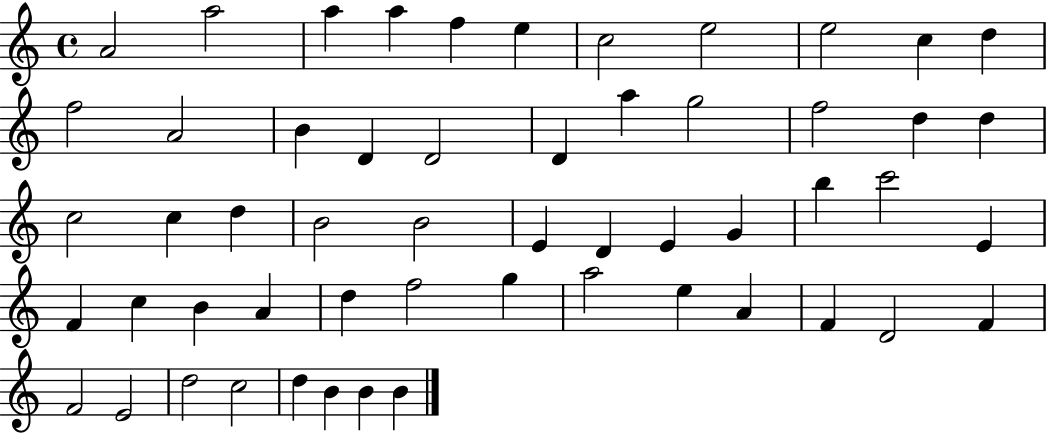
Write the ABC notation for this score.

X:1
T:
M:C
L:1/8
K:C
A4 a4 | a2 a2 f2 e2 | c4 e4 | e4 c2 d2 |
f4 A4 | B2 D2 D4 | D2 a2 g4 | f4 d2 d2 |
c4 c2 d2 | B4 B4 | E2 D2 E2 G2 | b2 c'4 E2 |
F2 c2 B2 A2 | d2 f4 g2 | a4 e2 A2 | F2 D4 F2 |
F4 E4 | d4 c4 | d2 B2 B2 B2 |]